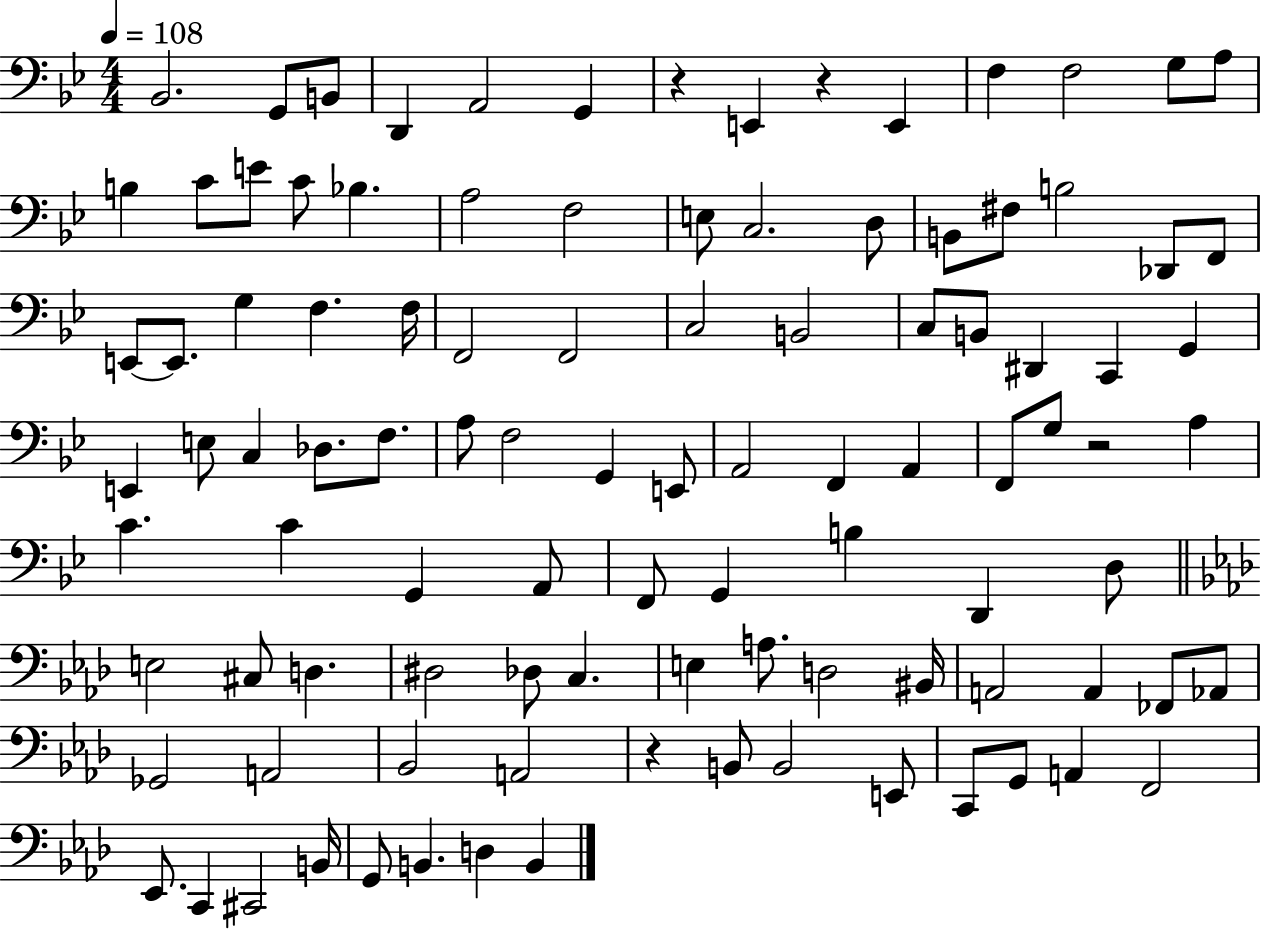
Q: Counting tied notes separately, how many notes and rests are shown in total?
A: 102